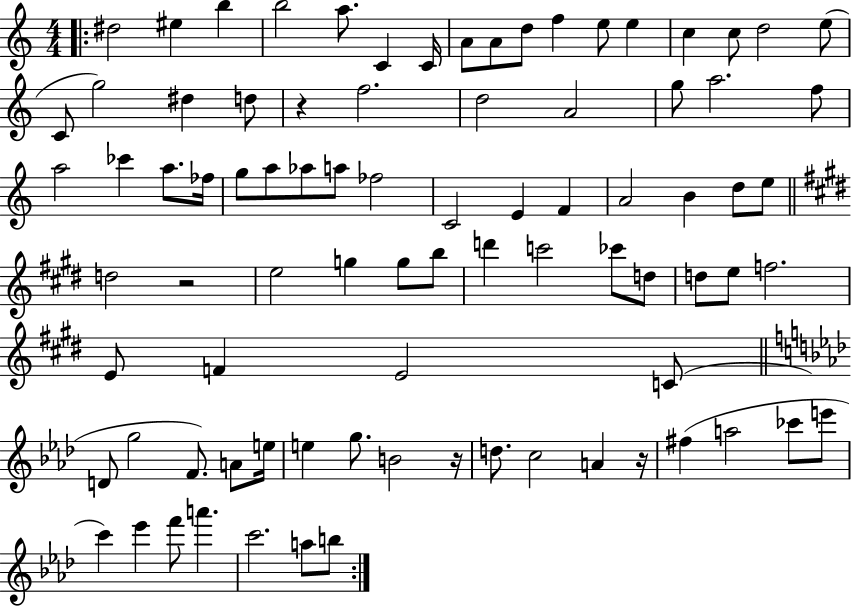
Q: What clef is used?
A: treble